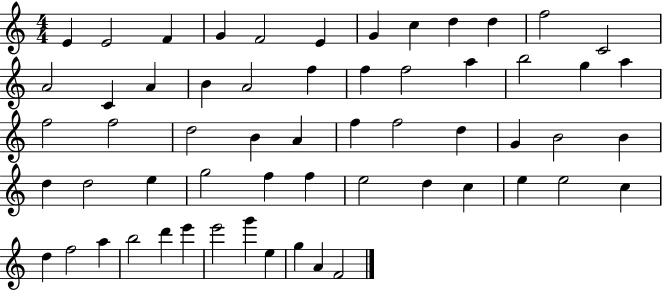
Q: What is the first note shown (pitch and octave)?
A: E4